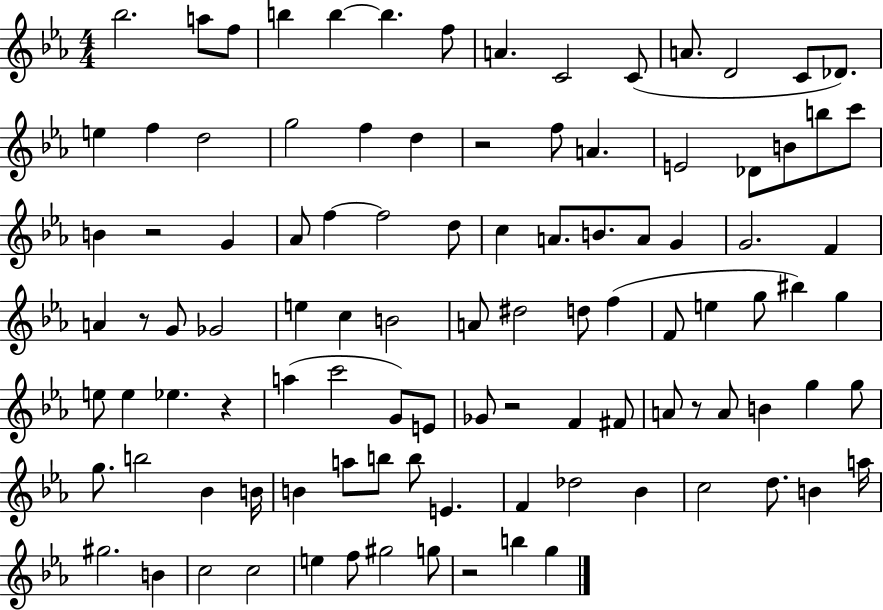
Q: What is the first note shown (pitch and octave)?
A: Bb5